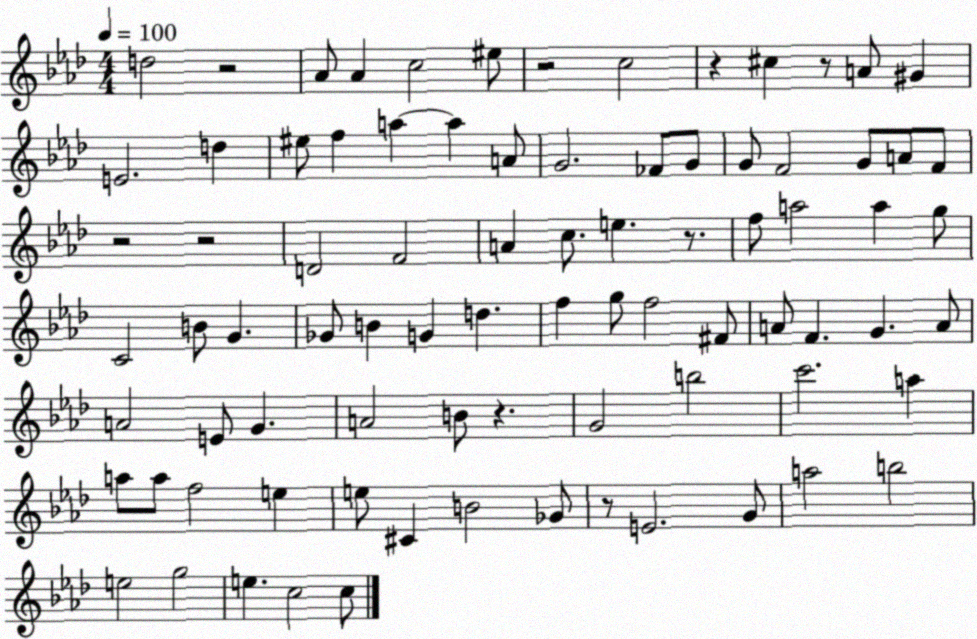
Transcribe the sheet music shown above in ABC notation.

X:1
T:
M:4/4
L:1/8
Q:1/4=100
K:Ab
=d4 z4 | A A2 c4 ^e | z4 c4 | z2 ^c2 z =A ^G2 |
=E6 =d2 | ^e f2 =a2- =a2 =A | G6 _F G | G F4 G =A F |
z4 z4 | =D4 F4 | =A2 c3/2 =e3 z3/2 | f =a4 =a2 g |
C4 =B G3 | _G =B2 =G2 =d3 | f2 g f4 ^F | =A F3 G3 =A |
=A4 =E G3 | =A4 =B z3 | G4 =b4 | c'6 =a2 |
=a =a f4 =e2 | =e ^C2 =B4 _G | z =E6 G | =a4 =b4 |
=e4 g4 | =e3 c4 c |]